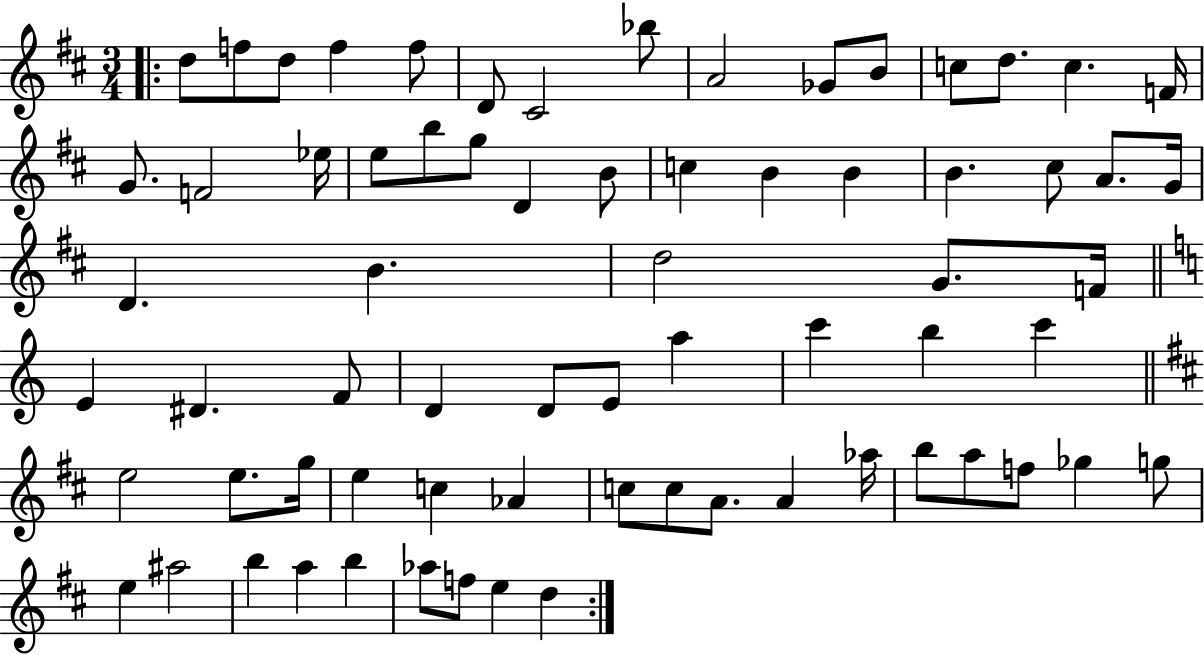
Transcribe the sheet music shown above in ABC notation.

X:1
T:
M:3/4
L:1/8
K:D
|: d =f d =f2 =f | D C4 _b | A4 _G B | =c d3/2 =c3 =F/2 |
G3/2 =F4 _e/2 | e b g D2 B | =c2 B2 B2 | B3 c A3/2 G/2 |
D3 B3 | d4 G3/2 =F/2 ||
K:Am
E2 ^D3 F | D2 D E a2 | c'2 b2 c'2 ||
K:Bm
e4 e3/2 g/2 | e2 =c2 _A2 | =c =c A3/2 A2 _a/2 | b a =f _g2 =g |
e2 ^a4 | b2 a2 b2 | _a =f e2 d2 :|